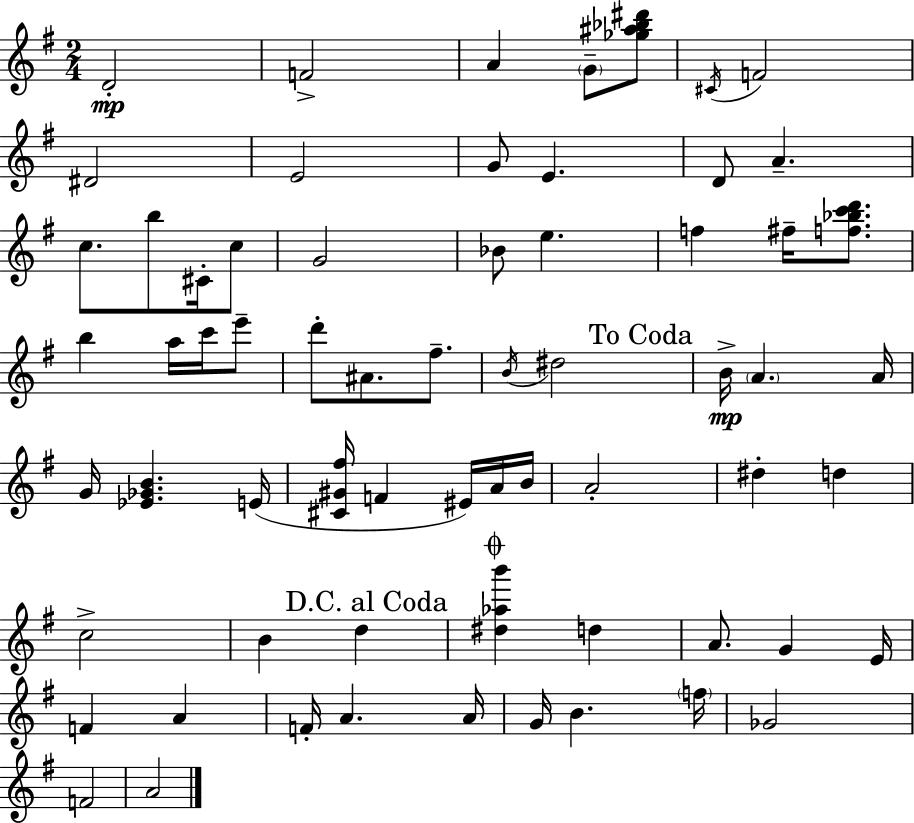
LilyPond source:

{
  \clef treble
  \numericTimeSignature
  \time 2/4
  \key g \major
  d'2-.\mp | f'2-> | a'4 \parenthesize g'8-- <ges'' ais'' bes'' dis'''>8 | \acciaccatura { cis'16 } f'2 | \break dis'2 | e'2 | g'8 e'4. | d'8 a'4.-- | \break c''8. b''8 cis'16-. c''8 | g'2 | bes'8 e''4. | f''4 fis''16-- <f'' bes'' c''' d'''>8. | \break b''4 a''16 c'''16 e'''8-- | d'''8-. ais'8. fis''8.-- | \acciaccatura { b'16 } dis''2 | \once \override Score.RehearsalMark.break-visibility = #begin-of-line-invisible \once \override Score.RehearsalMark.self-alignment-X = #RIGHT \mark "To Coda" b'16->\mp \parenthesize a'4. a'16 | \break g'16 <ees' ges' b'>4. e'16( | <cis' gis' fis''>16 f'4 eis'16) a'16 b'16 | a'2-. | dis''4-. d''4 | \break c''2-> | b'4 d''4 | \once \override Score.RehearsalMark.break-visibility = #begin-of-line-invisible \once \override Score.RehearsalMark.self-alignment-X = #RIGHT \mark "D.C. al Coda" <>^\markup { \musicglyph "scripts.coda" } <dis'' aes'' b'''>4 d''4 | a'8. g'4 e'16 | \break f'4 a'4 | f'16-. a'4. a'16 | g'16 b'4. \parenthesize f''16 | ges'2 | \break f'2 | a'2 | \bar "|."
}